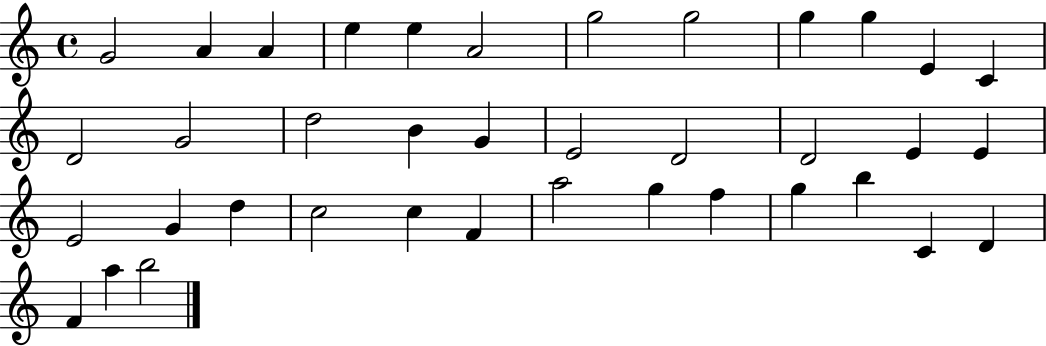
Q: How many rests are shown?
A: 0